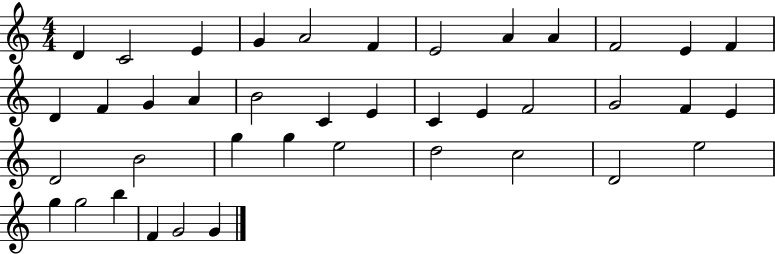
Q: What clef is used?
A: treble